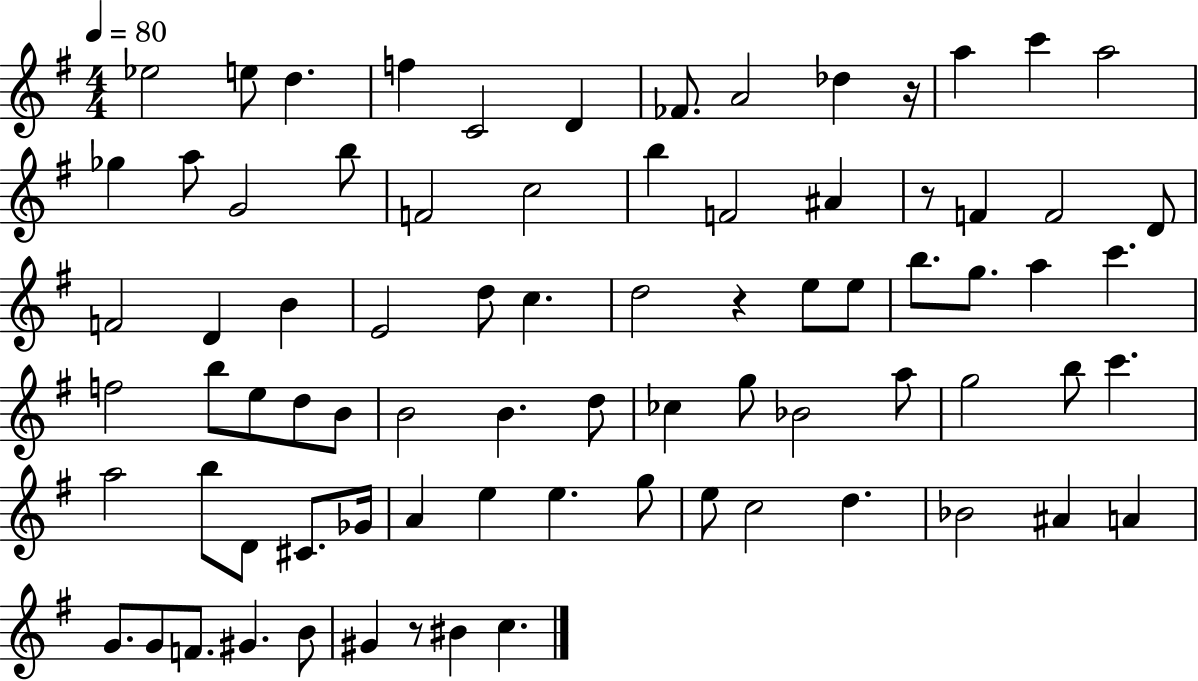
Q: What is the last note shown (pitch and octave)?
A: C5